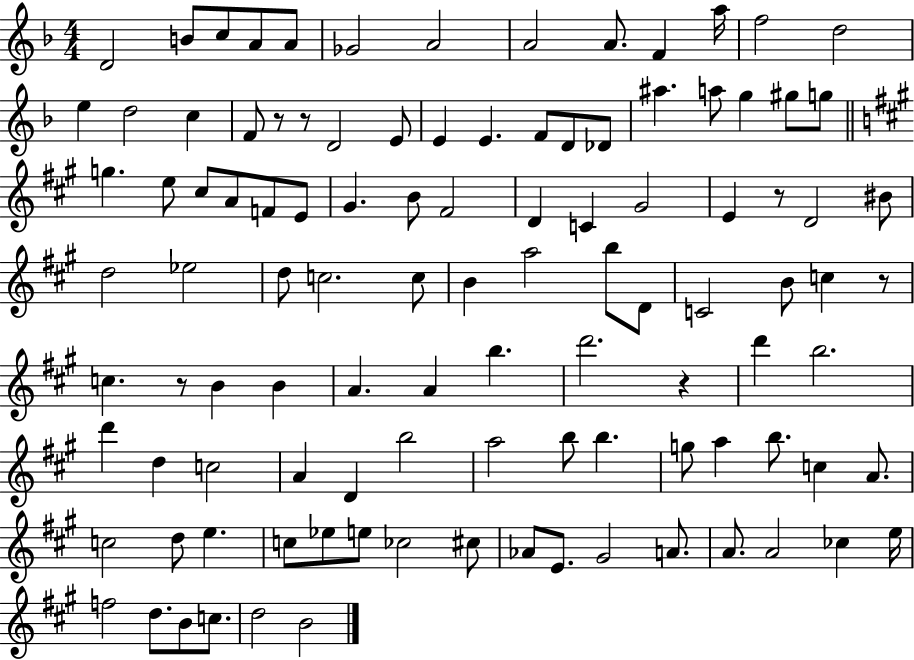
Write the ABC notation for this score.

X:1
T:
M:4/4
L:1/8
K:F
D4 =B c A A | _G4 A4 | A4 A3/2 F2 a/2 | f4 d4 |
e2 d4 c2 | F z z D4 E | E2 E3 F D _D | ^a3 =a g2 ^g =g ||
K:A
=g3 e c A =F E | G3 B F4 | D2 =C2 G4 | E2 z D4 ^B |
d4 _e4 | d =c6 =c | B2 a4 b D | =C4 B =c2 z |
=c3 z B2 B2 | A3 A2 b3 | d'6 z2 | d'2 b6 |
d'2 d2 =c4 | A2 D2 b4 | a4 b b3 | =g a2 b3/2 =c2 A3/2 |
=c4 d e3 | =c _e =e _c4 ^c | _A E3/2 G4 =A3/2 | A3/2 A4 _c2 e/2 |
=f4 d3/2 B =c3/2 | d4 B4 |]